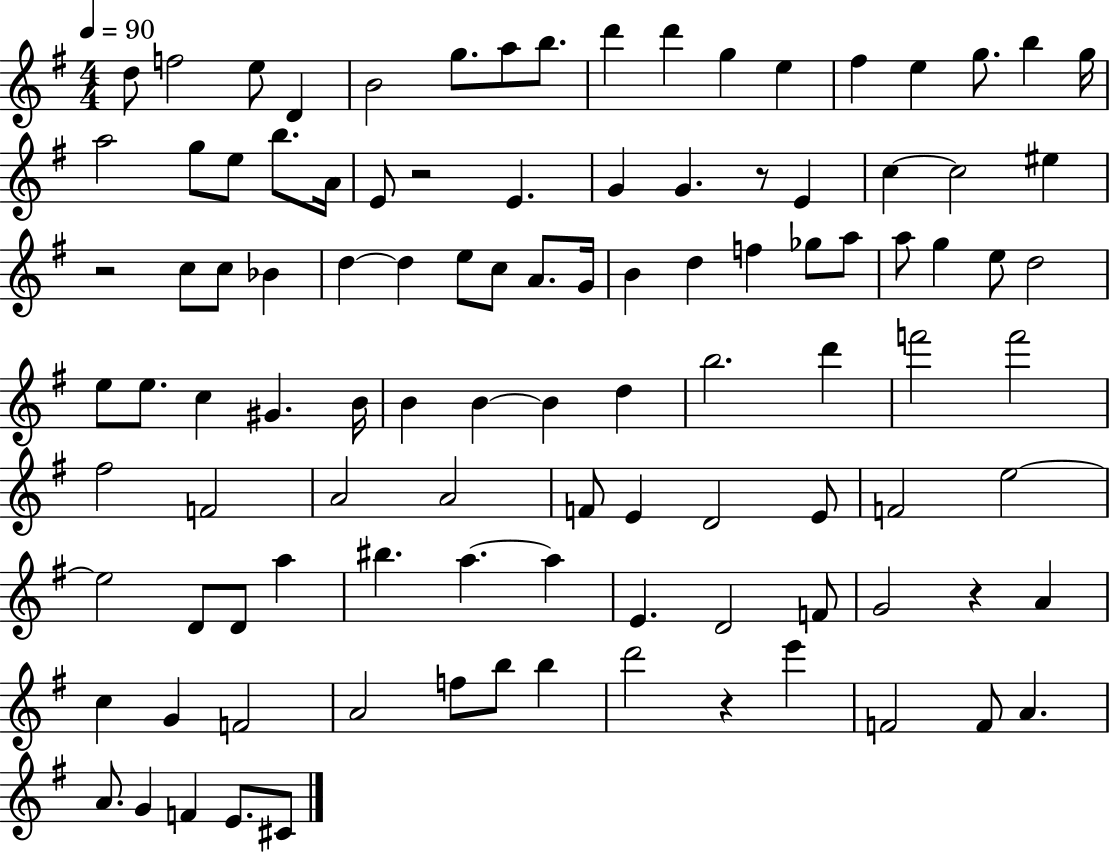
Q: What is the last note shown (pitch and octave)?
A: C#4